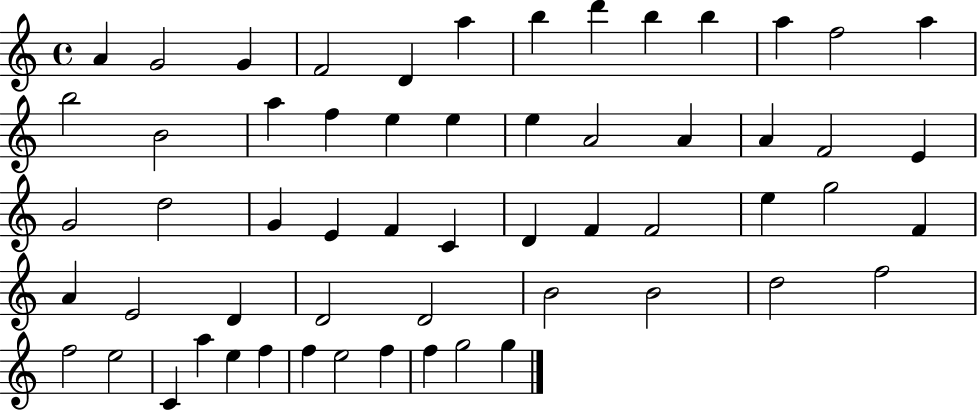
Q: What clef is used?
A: treble